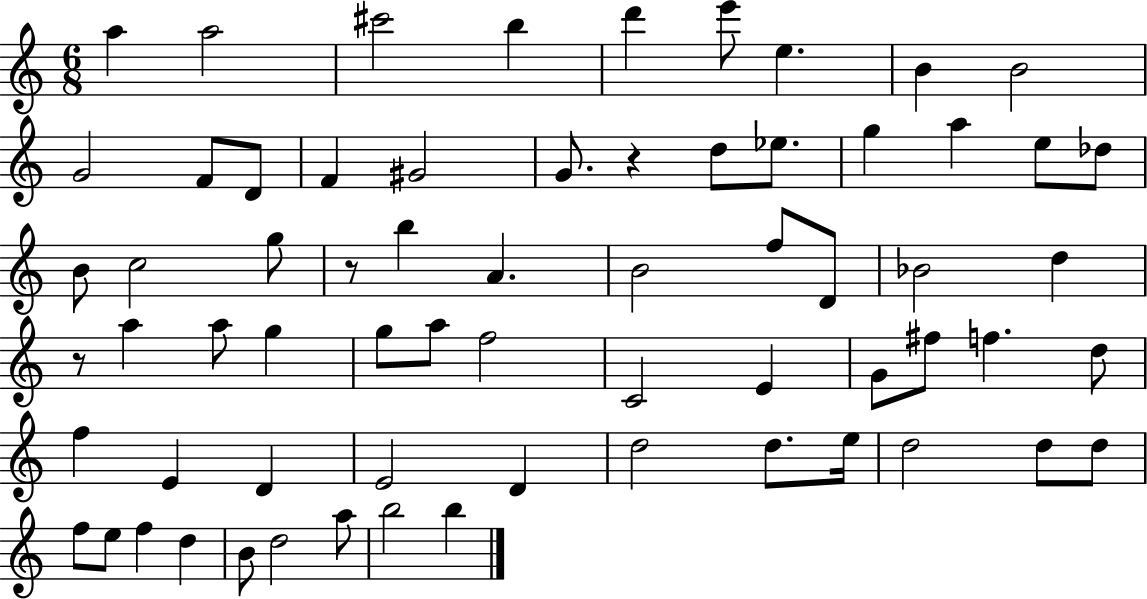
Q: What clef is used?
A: treble